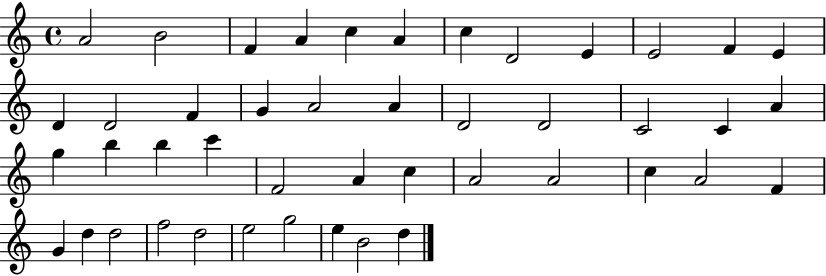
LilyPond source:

{
  \clef treble
  \time 4/4
  \defaultTimeSignature
  \key c \major
  a'2 b'2 | f'4 a'4 c''4 a'4 | c''4 d'2 e'4 | e'2 f'4 e'4 | \break d'4 d'2 f'4 | g'4 a'2 a'4 | d'2 d'2 | c'2 c'4 a'4 | \break g''4 b''4 b''4 c'''4 | f'2 a'4 c''4 | a'2 a'2 | c''4 a'2 f'4 | \break g'4 d''4 d''2 | f''2 d''2 | e''2 g''2 | e''4 b'2 d''4 | \break \bar "|."
}